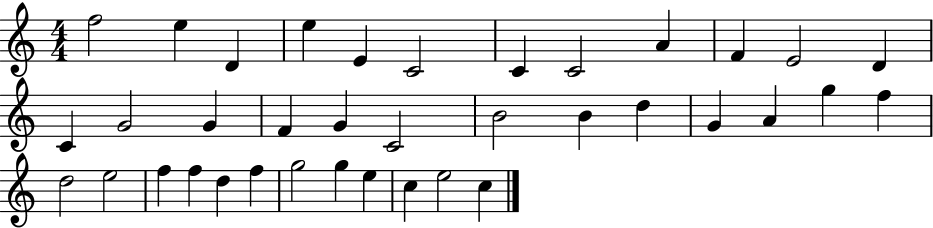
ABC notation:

X:1
T:
M:4/4
L:1/8
K:C
f4 e2 D2 | e2 E2 C4 | C2 C4 A2 | F2 E4 D2 |
C2 G4 G2 | F2 G2 C4 | B4 B2 d2 | G2 A2 g2 f2 |
d4 e4 | f2 f2 d2 f2 | g4 g2 e2 | c2 e4 c2 |]